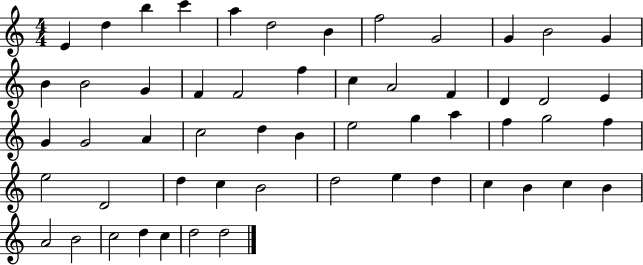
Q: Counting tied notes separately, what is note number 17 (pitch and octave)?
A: F4